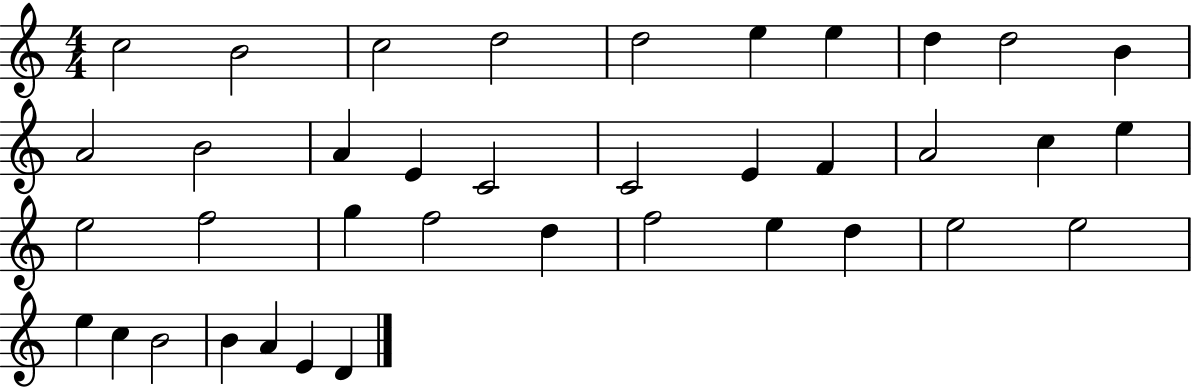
{
  \clef treble
  \numericTimeSignature
  \time 4/4
  \key c \major
  c''2 b'2 | c''2 d''2 | d''2 e''4 e''4 | d''4 d''2 b'4 | \break a'2 b'2 | a'4 e'4 c'2 | c'2 e'4 f'4 | a'2 c''4 e''4 | \break e''2 f''2 | g''4 f''2 d''4 | f''2 e''4 d''4 | e''2 e''2 | \break e''4 c''4 b'2 | b'4 a'4 e'4 d'4 | \bar "|."
}